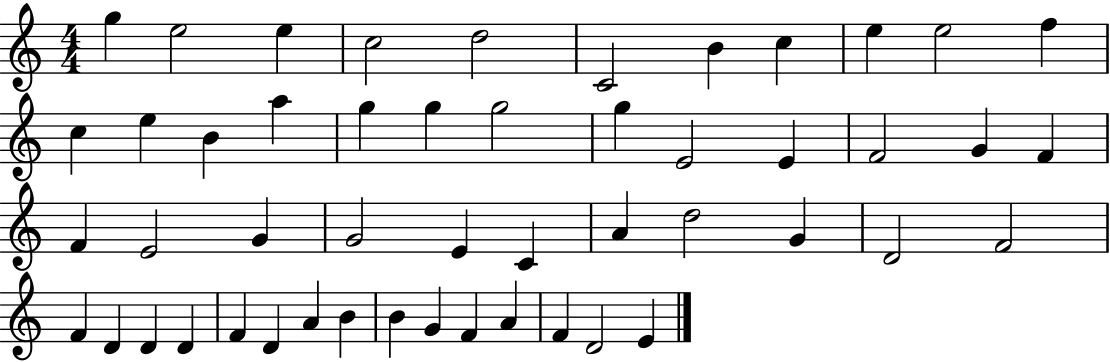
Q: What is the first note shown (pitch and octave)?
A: G5